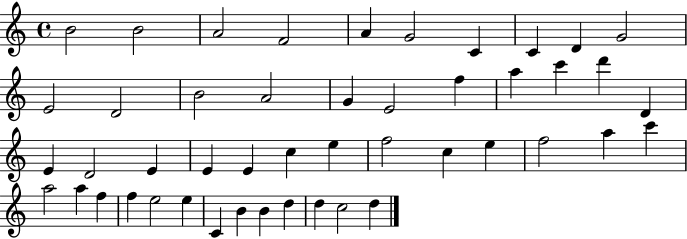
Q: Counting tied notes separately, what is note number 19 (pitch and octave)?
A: C6